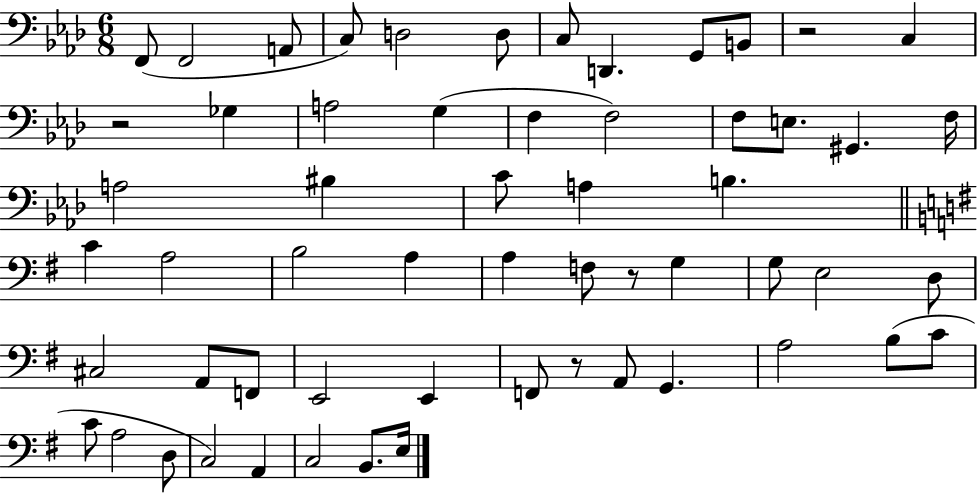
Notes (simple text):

F2/e F2/h A2/e C3/e D3/h D3/e C3/e D2/q. G2/e B2/e R/h C3/q R/h Gb3/q A3/h G3/q F3/q F3/h F3/e E3/e. G#2/q. F3/s A3/h B#3/q C4/e A3/q B3/q. C4/q A3/h B3/h A3/q A3/q F3/e R/e G3/q G3/e E3/h D3/e C#3/h A2/e F2/e E2/h E2/q F2/e R/e A2/e G2/q. A3/h B3/e C4/e C4/e A3/h D3/e C3/h A2/q C3/h B2/e. E3/s